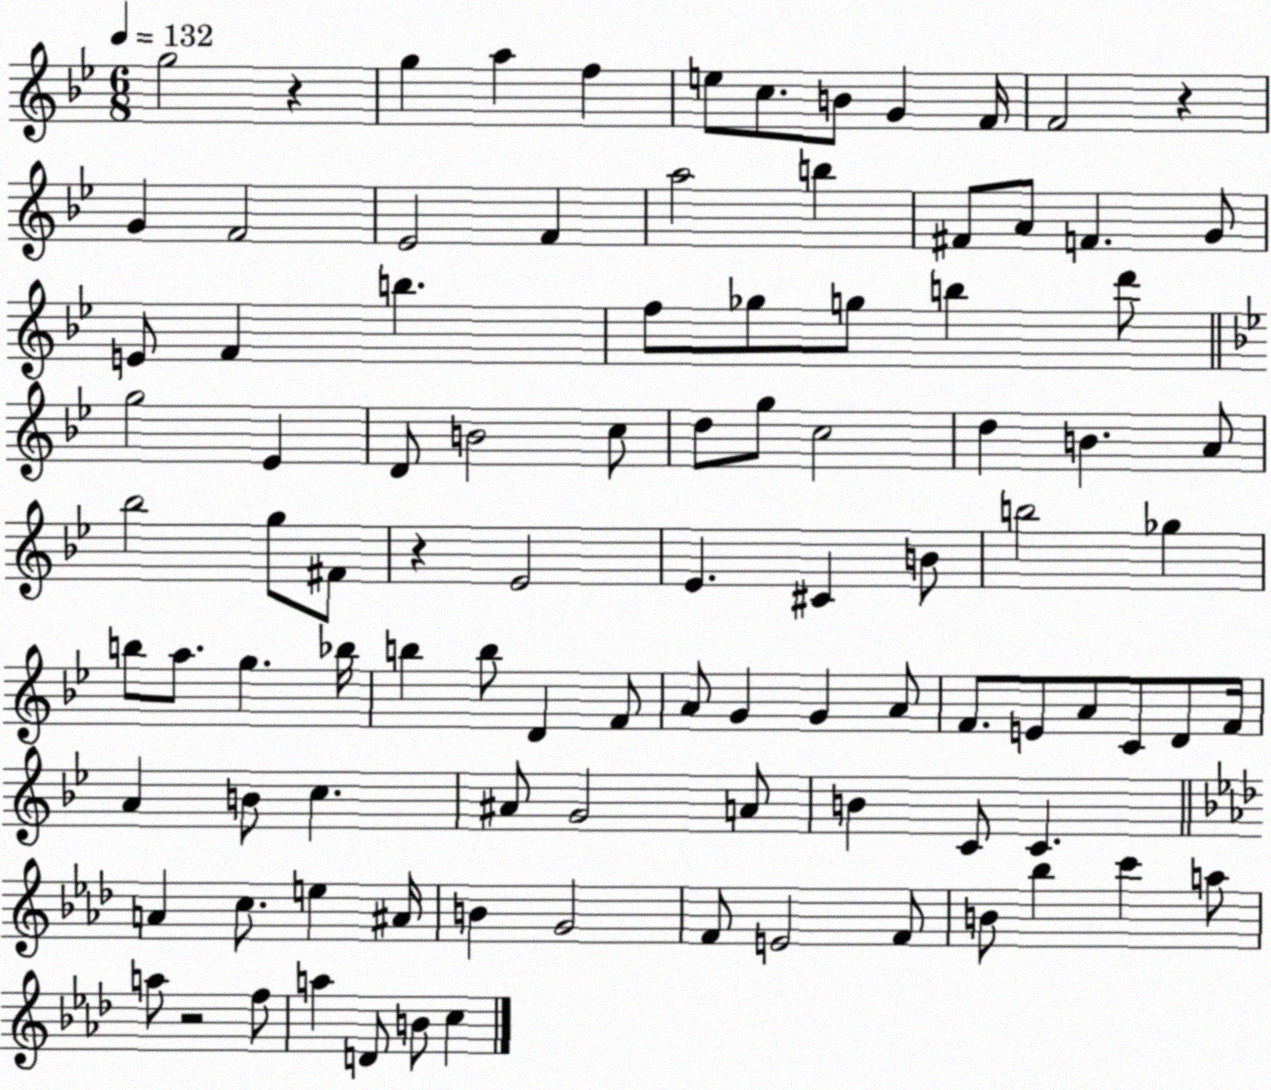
X:1
T:
M:6/8
L:1/8
Q:1/4=132
K:Bb
g4 z2 | g2 a2 f2 | =e c3/2 =B G2 F/2 | F4 z2 |
G2 F4 | E4 F2 | a4 =b2 | ^F A =F3 G |
=E F2 =b3 | f _g =g =b2 d' ||
K:Gm
g4 E2 | D =B4 c | d g c4 | d2 =B3 A |
b4 g ^F | z2 E4 | E3 ^C2 =B | =b4 _g2 |
=b a3/2 g3 _b/2 | =b2 =b D2 F | A G2 G2 A | F3/2 =E A C D F/2 |
A2 =B c3 | ^A G4 =A | =B2 C C3 ||
K:Ab
=A2 c3/2 =e2 ^A/2 | =B2 G4 | F =E4 F | =B _b2 c'2 =a |
=a z4 f | =a2 =D =B c2 |]